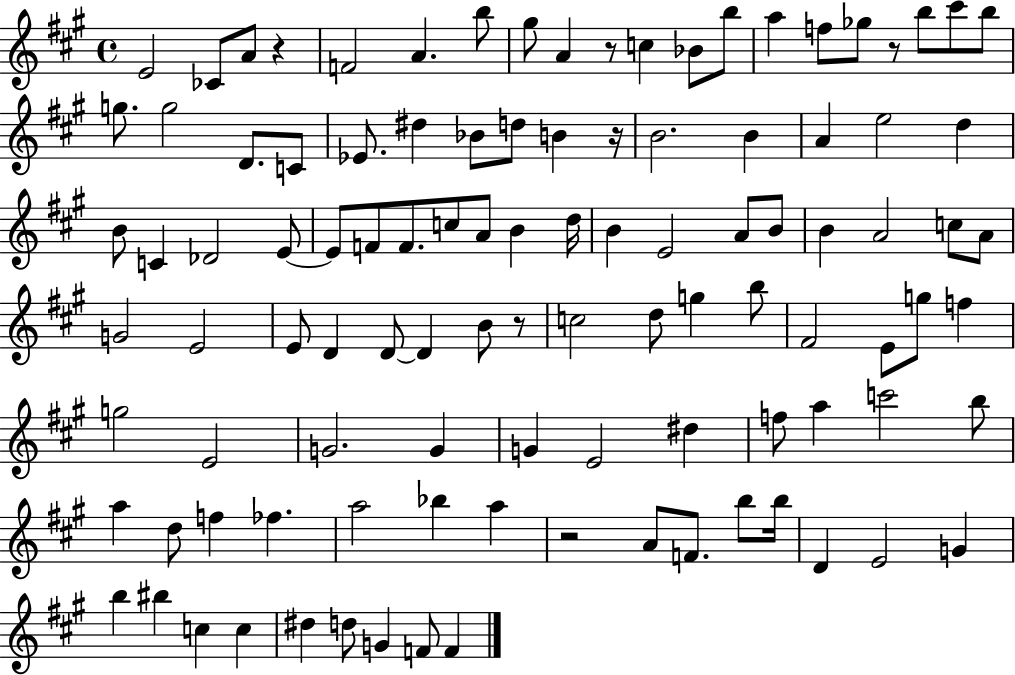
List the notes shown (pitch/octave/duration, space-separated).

E4/h Cb4/e A4/e R/q F4/h A4/q. B5/e G#5/e A4/q R/e C5/q Bb4/e B5/e A5/q F5/e Gb5/e R/e B5/e C#6/e B5/e G5/e. G5/h D4/e. C4/e Eb4/e. D#5/q Bb4/e D5/e B4/q R/s B4/h. B4/q A4/q E5/h D5/q B4/e C4/q Db4/h E4/e E4/e F4/e F4/e. C5/e A4/e B4/q D5/s B4/q E4/h A4/e B4/e B4/q A4/h C5/e A4/e G4/h E4/h E4/e D4/q D4/e D4/q B4/e R/e C5/h D5/e G5/q B5/e F#4/h E4/e G5/e F5/q G5/h E4/h G4/h. G4/q G4/q E4/h D#5/q F5/e A5/q C6/h B5/e A5/q D5/e F5/q Fb5/q. A5/h Bb5/q A5/q R/h A4/e F4/e. B5/e B5/s D4/q E4/h G4/q B5/q B#5/q C5/q C5/q D#5/q D5/e G4/q F4/e F4/q